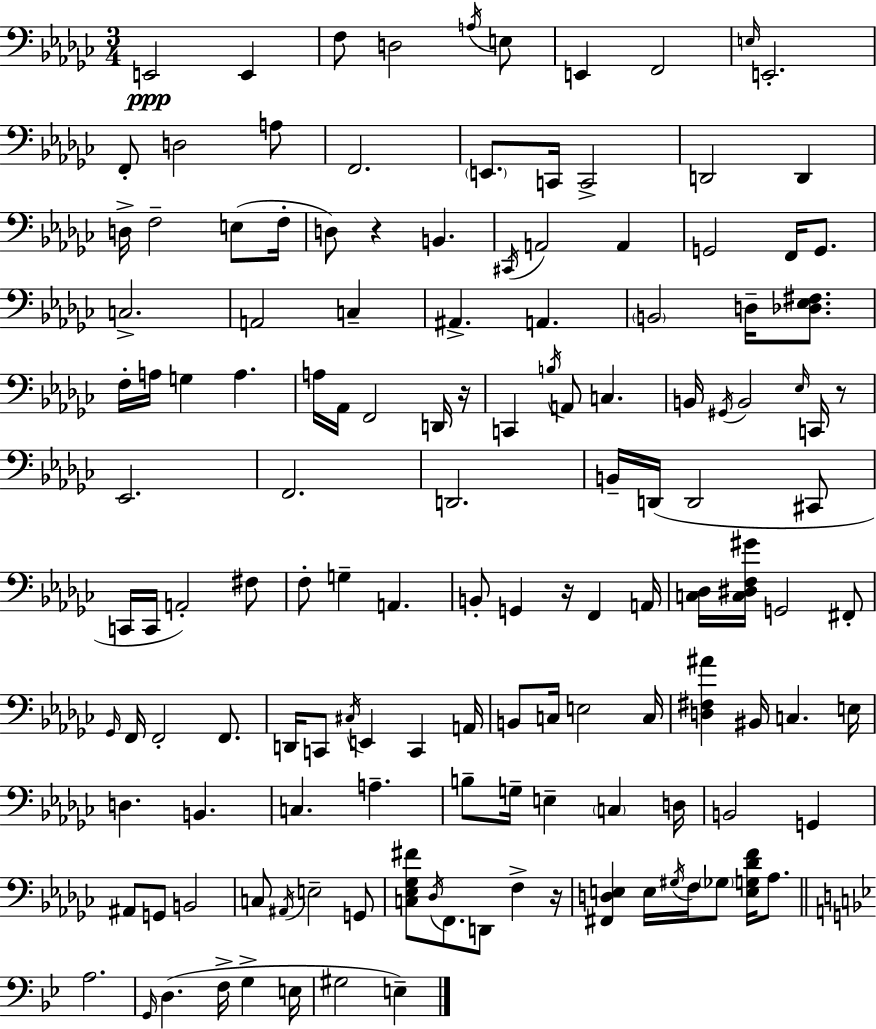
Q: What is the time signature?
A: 3/4